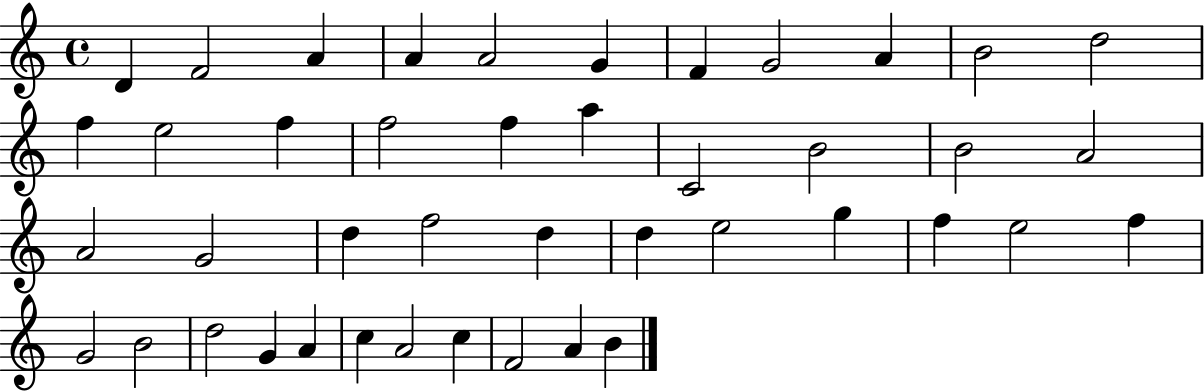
X:1
T:
M:C
L:1/8
K:C
D2 F4 A2 | A2 A4 G2 | F2 G4 A2 | B4 d4 |
f2 e4 f2 | f4 f2 a2 | C4 B4 | B4 A4 |
A4 G4 | d2 f4 d2 | d2 e4 g2 | f2 e4 f2 |
G4 B4 | d4 G2 A2 | c2 A4 c2 | F4 A2 B2 |]